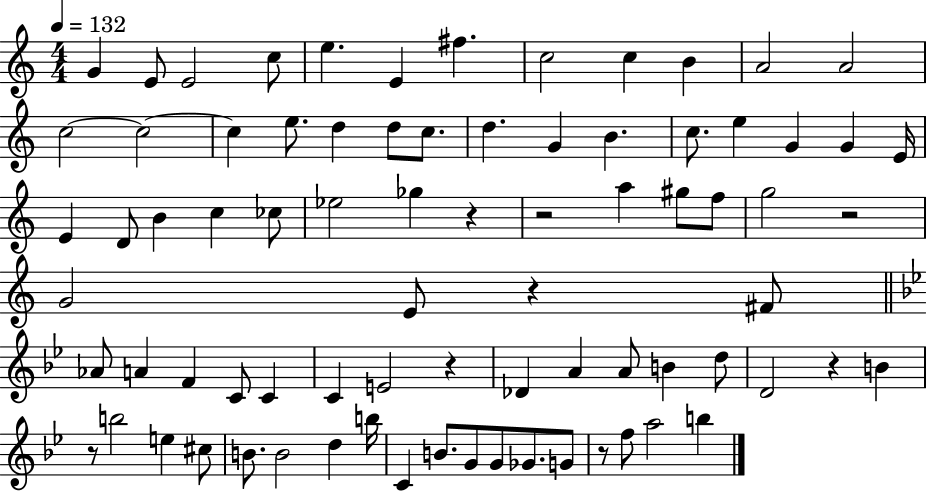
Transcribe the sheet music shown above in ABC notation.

X:1
T:
M:4/4
L:1/8
Q:1/4=132
K:C
G2 E E4 c | e3 E2 ^f3 | c4 c2 B2 | A4 A4 |
c4- c4- | c2 e3/2 d2 d c3/2 | d3 G2 B3 | c3/2 e2 G2 G2 E/2 |
E2 D B2 c2 _c | _e4 _g2 z2 | z4 a2 ^g f | g4 z4 |
G4 E z2 ^F ||
K:Bb
_A =A2 F2 C C2 | C2 =E4 z2 | _D2 A2 A =B2 =d | D4 z2 =B2 |
z =b4 =e2 ^c | =B3/2 =B4 d2 =b/2 | C2 =B3/2 G G _G3/2 =G | z f a4 =b2 |]